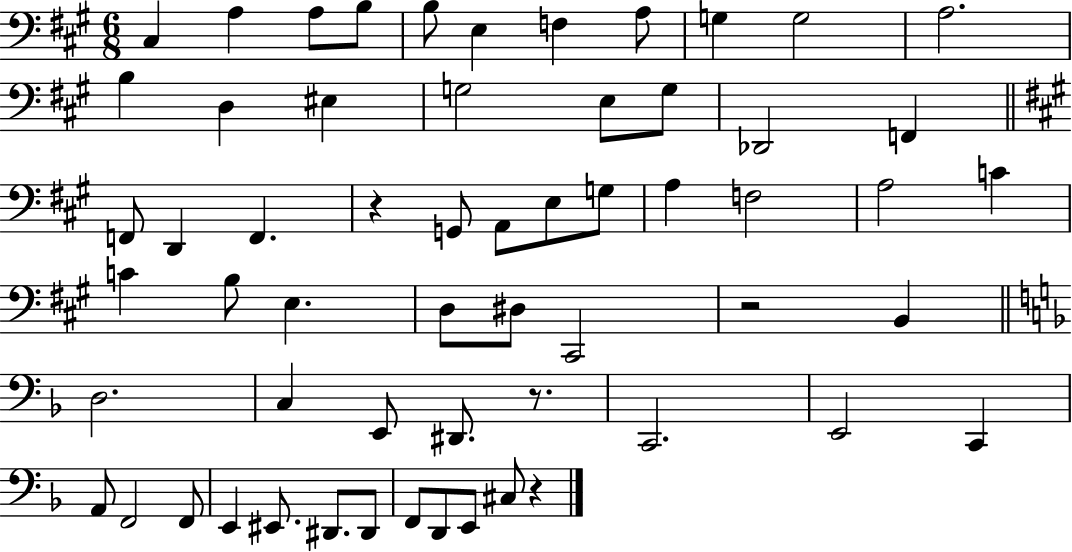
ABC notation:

X:1
T:
M:6/8
L:1/8
K:A clef=bass
C,2 A,2 A, B, | B, E,2 =F,2 A, | =G,2 =G,4 | A,6 |
B,2 D,2 ^E,2 | =G,4 E, =G, | _D,,4 =F,,2 ||
K:A clef=bass
=F,, D,,2 =F,,3 | z2 =G,, A,, E, =G, | A,2 =F,4 | A,4 =C2 |
=C2 B, E,3 | D, ^D, C,,4 | z4 B,,2 ||
K:Dm clef=bass
D,6 | C,2 E,, ^D,,3/2 z3/2 | C,,6 | E,,4 C,,2 |
A,, F,,4 F,, | E,,2 ^E,,3/2 ^D,,3/2 ^D,, | F,, D,, E,, ^C, z2 |]